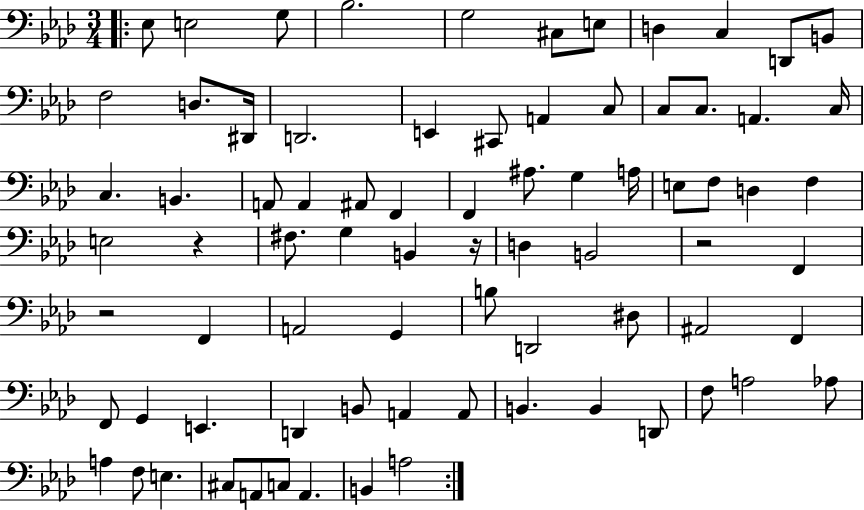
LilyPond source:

{
  \clef bass
  \numericTimeSignature
  \time 3/4
  \key aes \major
  \repeat volta 2 { \bar ".|:" ees8 e2 g8 | bes2. | g2 cis8 e8 | d4 c4 d,8 b,8 | \break f2 d8. dis,16 | d,2. | e,4 cis,8 a,4 c8 | c8 c8. a,4. c16 | \break c4. b,4. | a,8 a,4 ais,8 f,4 | f,4 ais8. g4 a16 | e8 f8 d4 f4 | \break e2 r4 | fis8. g4 b,4 r16 | d4 b,2 | r2 f,4 | \break r2 f,4 | a,2 g,4 | b8 d,2 dis8 | ais,2 f,4 | \break f,8 g,4 e,4. | d,4 b,8 a,4 a,8 | b,4. b,4 d,8 | f8 a2 aes8 | \break a4 f8 e4. | cis8 a,8 c8 a,4. | b,4 a2 | }
}